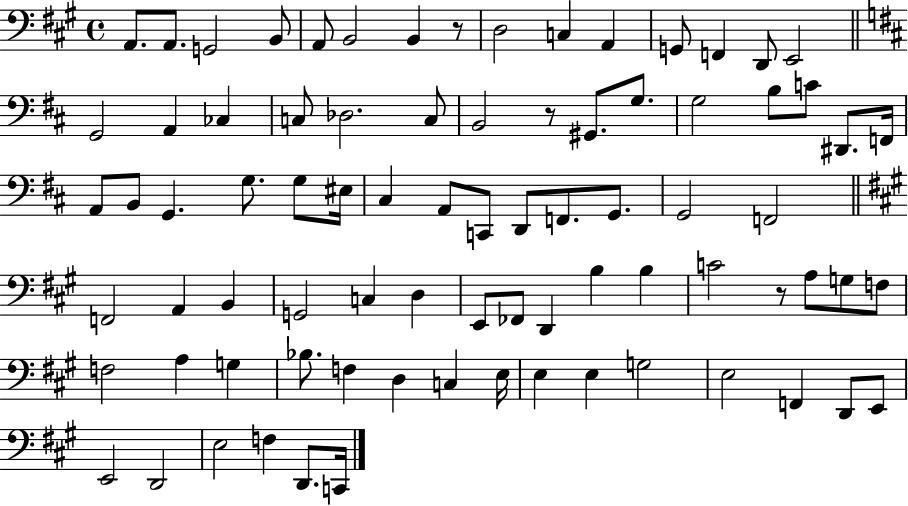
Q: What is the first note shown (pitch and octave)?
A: A2